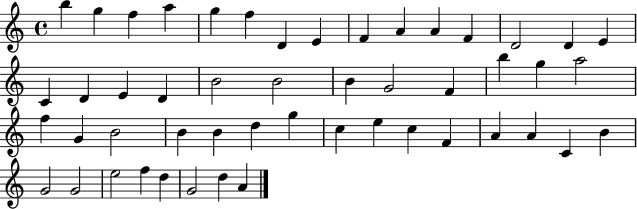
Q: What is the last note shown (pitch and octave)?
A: A4